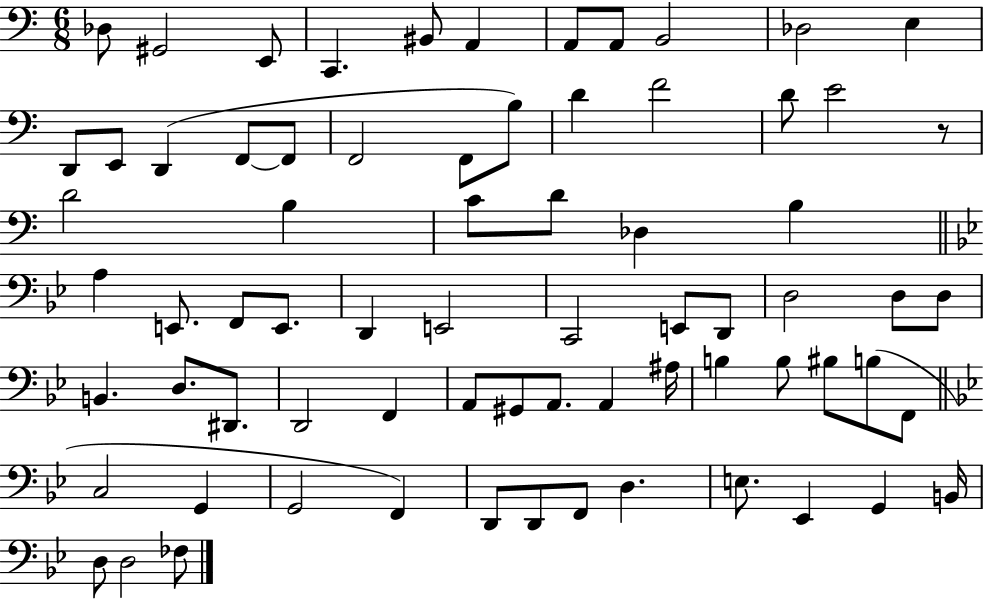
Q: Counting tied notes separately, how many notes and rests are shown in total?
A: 72